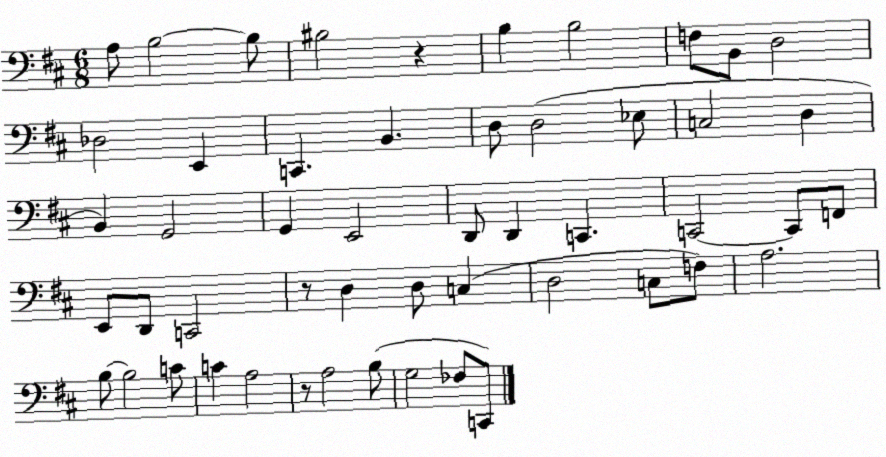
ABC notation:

X:1
T:
M:6/8
L:1/8
K:D clef=bass
A, B,4- B, | ^B,4 z2 | B,2 B,4 | =F, B,, D,4 |
_D,4 E,,2 | =C,,3 B,,3 | D, (D,4 _E, | =C,4 D,2 |
B,,2) G,,4 | G,,2 E,,4 | D,, D,,2 =C,,3 | =C,,4- =C,, =F,, |
E,, D,, =C,,4 | z D,2 D, (=C,2 | D,4 =C, =F,) | A,6 |
B,- B,4 =C | =C2 A,4 | z A,4 (B, | G,4 _F, =C,,) |]